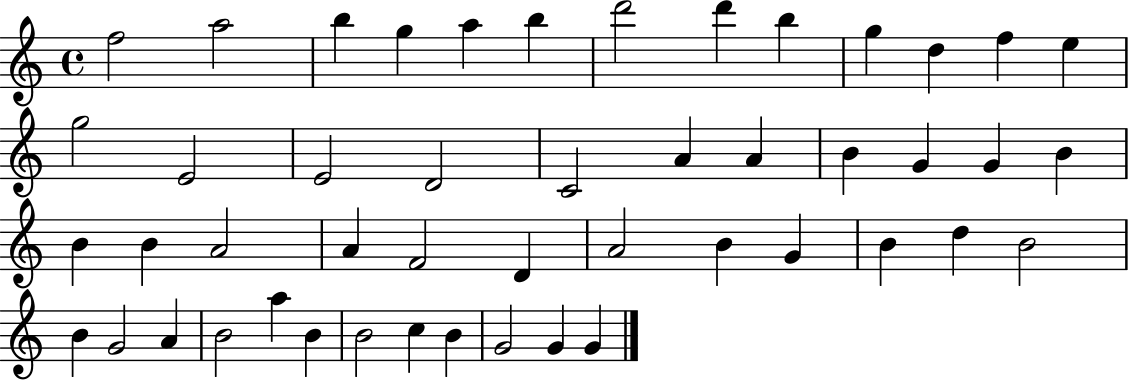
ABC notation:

X:1
T:
M:C
L:1/8
K:C
f4 a4 | b2 g2 a2 b2 | d'4 d'2 b2 | g2 d2 f2 e2 |
g4 E4 | E4 D4 | C4 A2 A2 | B2 G2 G2 B2 |
B2 B2 A4 | A2 F4 D2 | A4 B2 G2 | B2 d2 B4 |
B2 G4 A2 | B4 a2 B2 | B4 c2 B2 | G4 G2 G2 |]